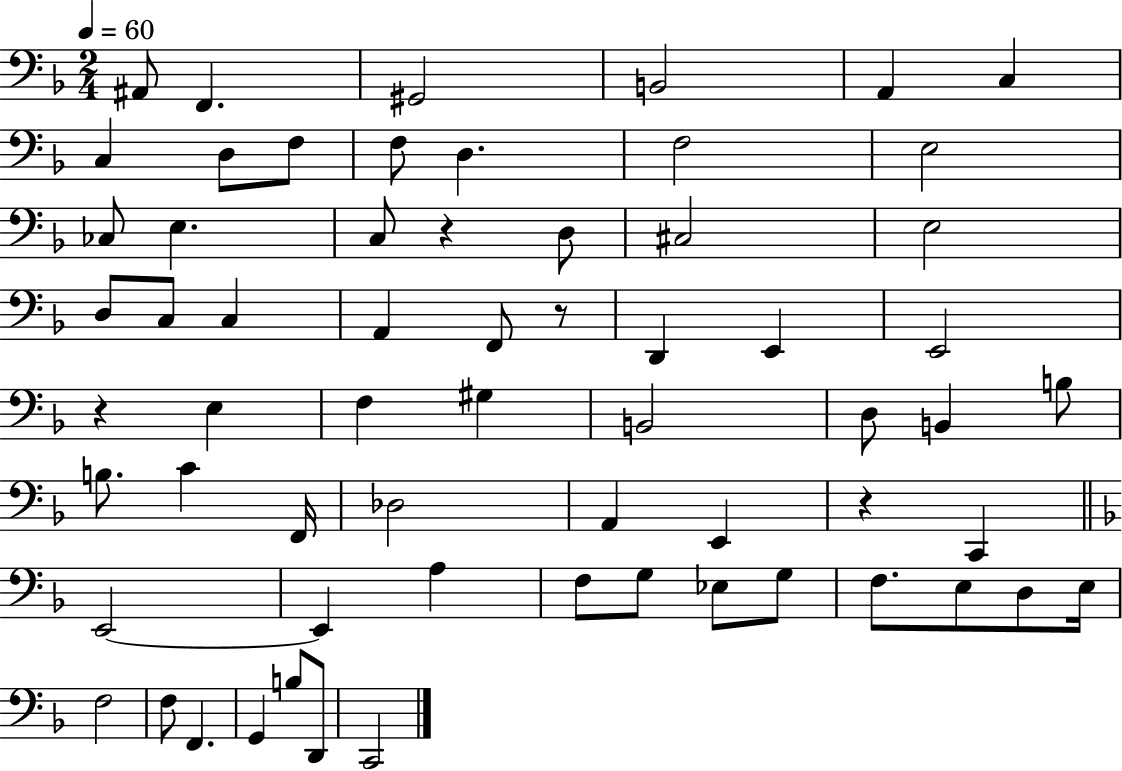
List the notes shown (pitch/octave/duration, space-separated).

A#2/e F2/q. G#2/h B2/h A2/q C3/q C3/q D3/e F3/e F3/e D3/q. F3/h E3/h Cb3/e E3/q. C3/e R/q D3/e C#3/h E3/h D3/e C3/e C3/q A2/q F2/e R/e D2/q E2/q E2/h R/q E3/q F3/q G#3/q B2/h D3/e B2/q B3/e B3/e. C4/q F2/s Db3/h A2/q E2/q R/q C2/q E2/h E2/q A3/q F3/e G3/e Eb3/e G3/e F3/e. E3/e D3/e E3/s F3/h F3/e F2/q. G2/q B3/e D2/e C2/h